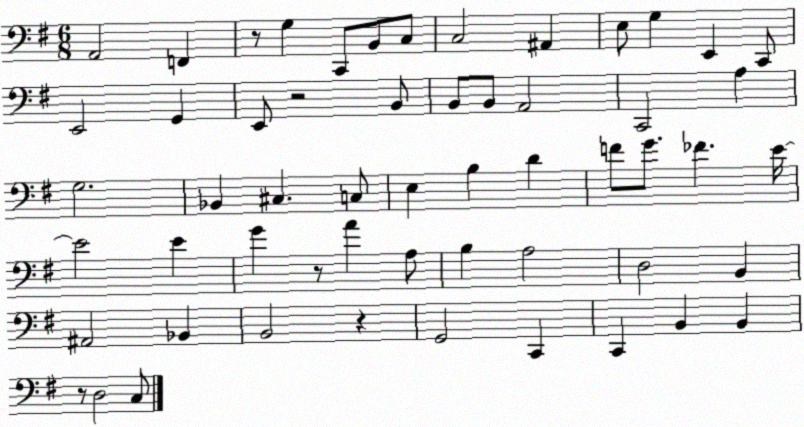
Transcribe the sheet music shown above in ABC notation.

X:1
T:
M:6/8
L:1/8
K:G clef=bass
A,,4 =F,,2 | z G,2 C,, B,, C, | C,4 ^A,,2 | E, G,2 E,,2 C,, |
E,,4 G,,2 | E,, z4 B,, | B,, B,, A,,4 | C,,4 A,2 |
G,6 | _B,,2 ^C,3 =C, | E,2 B,2 D2 | =F G3/2 _F3 E/2- |
E4 E2 | G2 z A2 A, | B,2 A,4 | D,4 B,,2 |
^A,,4 _B,,2 | B,,4 z2 | G,,4 C,,2 | C,,2 B,,2 B,,2 |
z D,4 C, |]